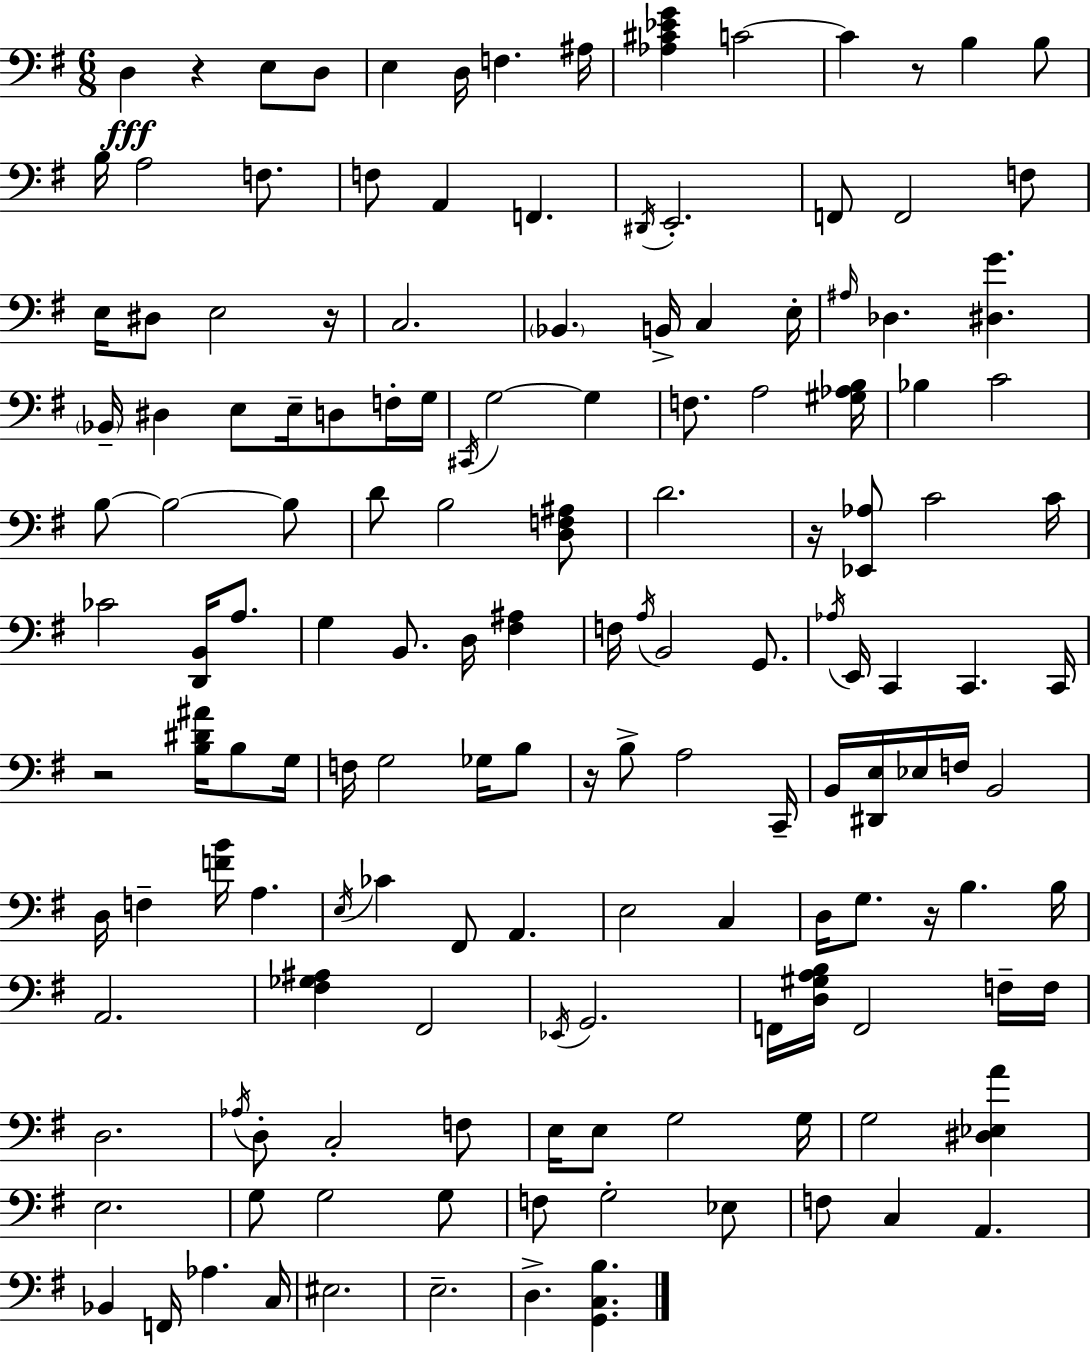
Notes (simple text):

D3/q R/q E3/e D3/e E3/q D3/s F3/q. A#3/s [Ab3,C#4,Eb4,G4]/q C4/h C4/q R/e B3/q B3/e B3/s A3/h F3/e. F3/e A2/q F2/q. {D#2/s} E2/h. F2/e F2/h F3/e E3/s D#3/e E3/h R/s C3/h. Bb2/q. B2/s C3/q E3/s {A#3/s} Db3/q. [D#3,G4]/q. Bb2/s D#3/q E3/e E3/s D3/e F3/s G3/s {C#2/s} G3/h G3/q F3/e. A3/h [G#3,Ab3,B3]/s Bb3/q C4/h B3/e B3/h B3/e D4/e B3/h [D3,F3,A#3]/e D4/h. R/s [Eb2,Ab3]/e C4/h C4/s Cb4/h [D2,B2]/s A3/e. G3/q B2/e. D3/s [F#3,A#3]/q F3/s {A3/s} B2/h G2/e. {Ab3/s} E2/s C2/q C2/q. C2/s R/h [B3,D#4,A#4]/s B3/e G3/s F3/s G3/h Gb3/s B3/e R/s B3/e A3/h C2/s B2/s [D#2,E3]/s Eb3/s F3/s B2/h D3/s F3/q [F4,B4]/s A3/q. {E3/s} Cb4/q F#2/e A2/q. E3/h C3/q D3/s G3/e. R/s B3/q. B3/s A2/h. [F#3,Gb3,A#3]/q F#2/h {Eb2/s} G2/h. F2/s [D3,G#3,A3,B3]/s F2/h F3/s F3/s D3/h. {Ab3/s} D3/e C3/h F3/e E3/s E3/e G3/h G3/s G3/h [D#3,Eb3,A4]/q E3/h. G3/e G3/h G3/e F3/e G3/h Eb3/e F3/e C3/q A2/q. Bb2/q F2/s Ab3/q. C3/s E#3/h. E3/h. D3/q. [G2,C3,B3]/q.